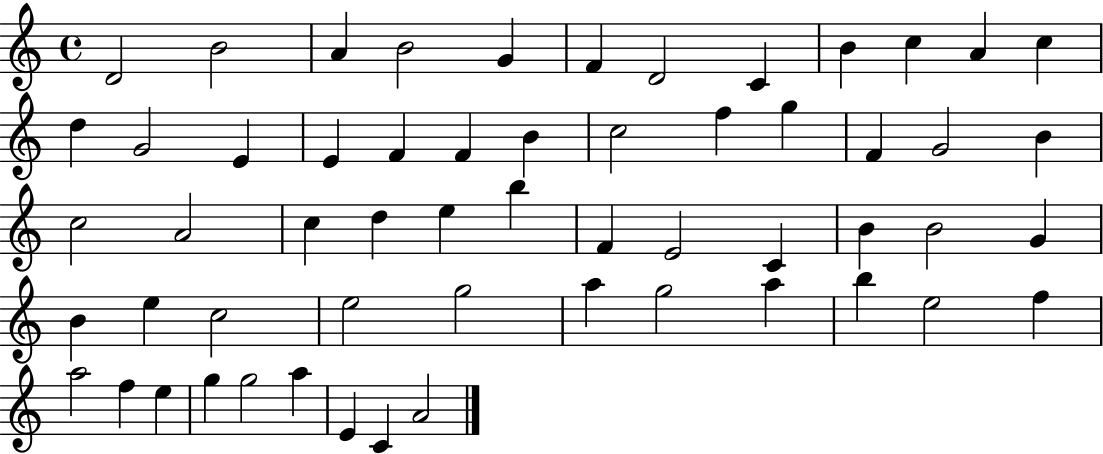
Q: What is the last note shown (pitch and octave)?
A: A4